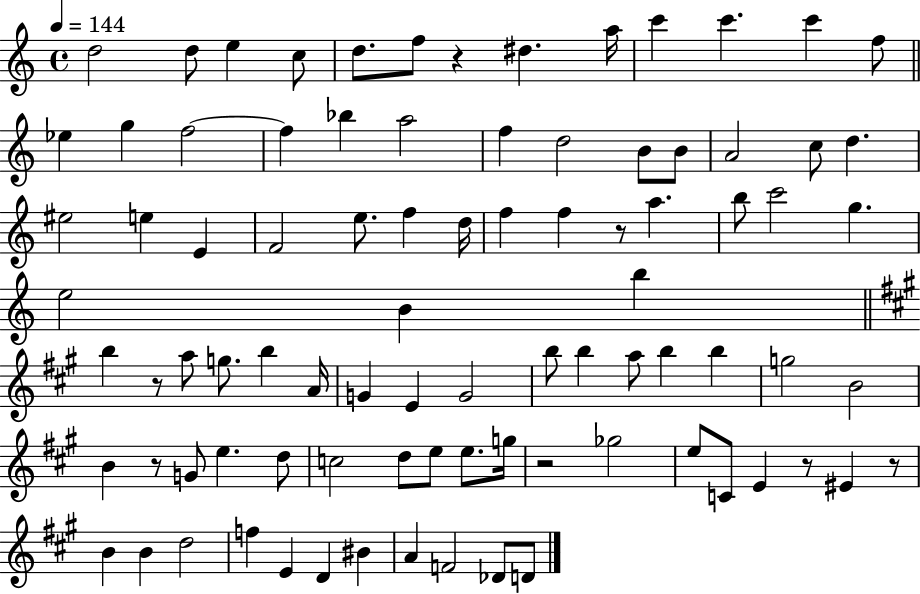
{
  \clef treble
  \time 4/4
  \defaultTimeSignature
  \key c \major
  \tempo 4 = 144
  d''2 d''8 e''4 c''8 | d''8. f''8 r4 dis''4. a''16 | c'''4 c'''4. c'''4 f''8 | \bar "||" \break \key a \minor ees''4 g''4 f''2~ | f''4 bes''4 a''2 | f''4 d''2 b'8 b'8 | a'2 c''8 d''4. | \break eis''2 e''4 e'4 | f'2 e''8. f''4 d''16 | f''4 f''4 r8 a''4. | b''8 c'''2 g''4. | \break e''2 b'4 b''4 | \bar "||" \break \key a \major b''4 r8 a''8 g''8. b''4 a'16 | g'4 e'4 g'2 | b''8 b''4 a''8 b''4 b''4 | g''2 b'2 | \break b'4 r8 g'8 e''4. d''8 | c''2 d''8 e''8 e''8. g''16 | r2 ges''2 | e''8 c'8 e'4 r8 eis'4 r8 | \break b'4 b'4 d''2 | f''4 e'4 d'4 bis'4 | a'4 f'2 des'8 d'8 | \bar "|."
}